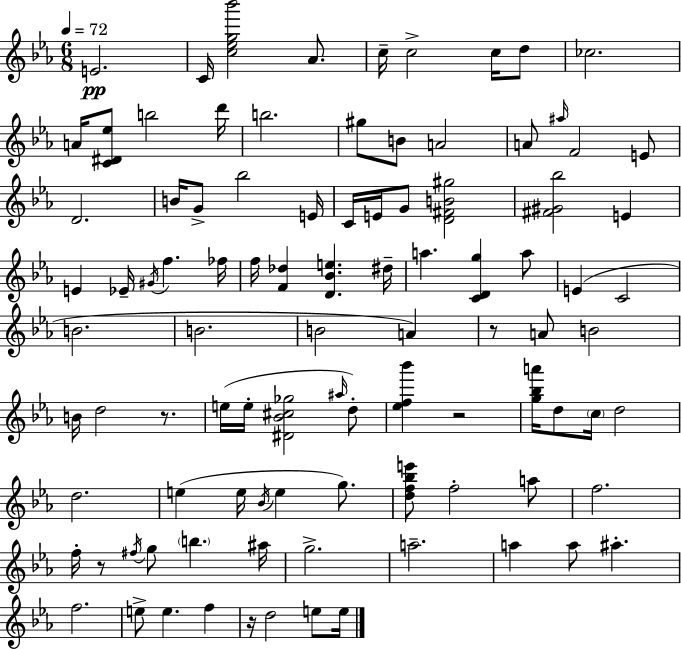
{
  \clef treble
  \numericTimeSignature
  \time 6/8
  \key c \minor
  \tempo 4 = 72
  e'2.\pp | c'16 <c'' ees'' g'' bes'''>2 aes'8. | c''16-- c''2-> c''16 d''8 | ces''2. | \break a'16 <c' dis' ees''>8 b''2 d'''16 | b''2. | gis''8 b'8 a'2 | a'8 \grace { ais''16 } f'2 e'8 | \break d'2. | b'16 g'8-> bes''2 e'16 | c'16 e'16 g'8 <d' fis' b' gis''>2 | <fis' gis' bes''>2 e'4 | \break e'4 ees'16-- \acciaccatura { gis'16 } f''4. fes''16 | f''16 <f' des''>4 <d' bes' e''>4. dis''16-- | a''4. <c' d' g''>4 a''8 | e'4( c'2 | \break b'2. | b'2. | b'2 a'4) | r8 a'8 b'2 | \break b'16 d''2 r8. | e''16( e''16-. <dis' bes' cis'' ges''>2 \grace { ais''16 }) d''8-. | <ees'' f'' bes'''>4 r2 | <g'' bes'' a'''>16 d''8 \parenthesize c''16 d''2 | \break d''2. | e''4( e''16 \acciaccatura { bes'16 } e''4 g''8.) | <d'' f'' bes'' e'''>8 f''2-. a''8 | f''2. | \break f''16-. r8 \acciaccatura { fis''16 } g''8 \parenthesize b''4. ais''16 | g''2.-> | a''2.-- | a''4 a''8 ais''4.-. | \break f''2. | e''8-> e''4. f''4 | r16 d''2 e''8 e''16 | \bar "|."
}